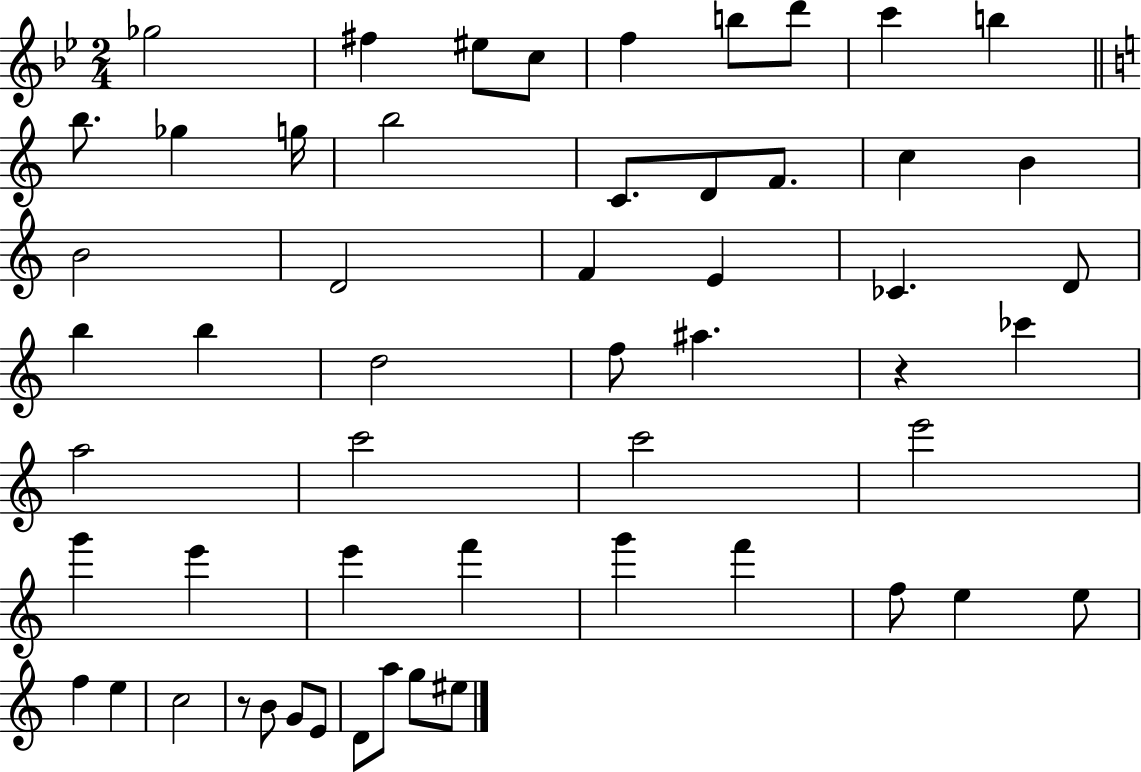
{
  \clef treble
  \numericTimeSignature
  \time 2/4
  \key bes \major
  ges''2 | fis''4 eis''8 c''8 | f''4 b''8 d'''8 | c'''4 b''4 | \break \bar "||" \break \key a \minor b''8. ges''4 g''16 | b''2 | c'8. d'8 f'8. | c''4 b'4 | \break b'2 | d'2 | f'4 e'4 | ces'4. d'8 | \break b''4 b''4 | d''2 | f''8 ais''4. | r4 ces'''4 | \break a''2 | c'''2 | c'''2 | e'''2 | \break g'''4 e'''4 | e'''4 f'''4 | g'''4 f'''4 | f''8 e''4 e''8 | \break f''4 e''4 | c''2 | r8 b'8 g'8 e'8 | d'8 a''8 g''8 eis''8 | \break \bar "|."
}